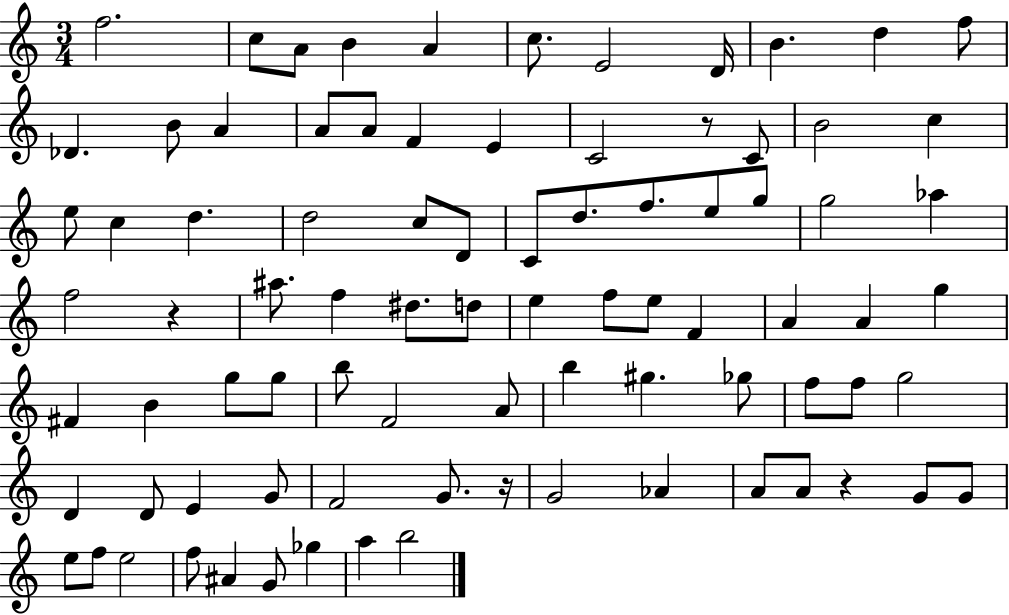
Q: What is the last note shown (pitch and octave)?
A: B5